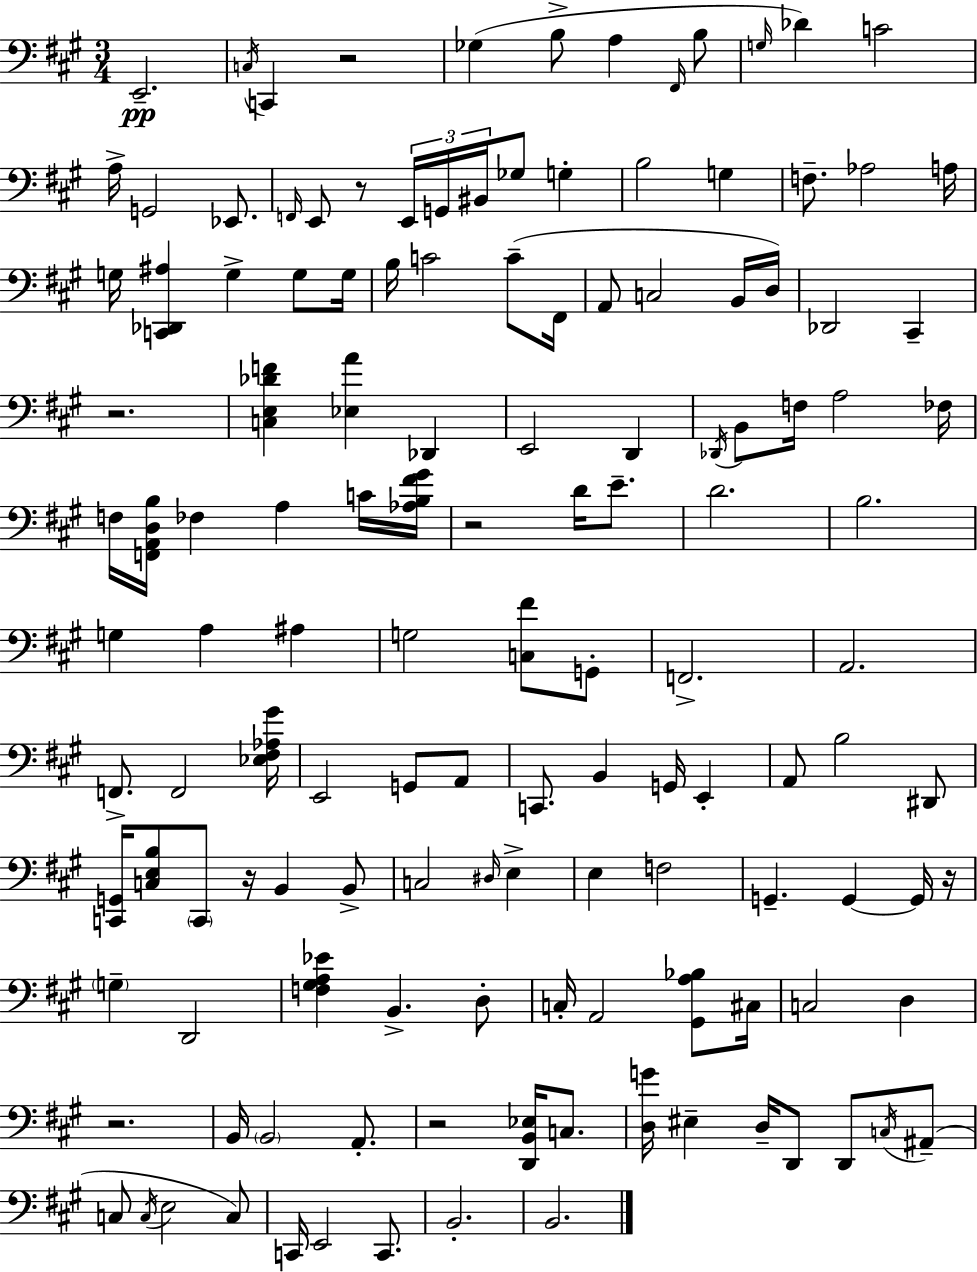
{
  \clef bass
  \numericTimeSignature
  \time 3/4
  \key a \major
  e,2.--\pp | \acciaccatura { c16 } c,4 r2 | ges4( b8-> a4 \grace { fis,16 } b8 | \grace { g16 }) des'4 c'2 | \break a16-> g,2 ees,8. | \grace { f,16 } e,8 r8 \tuplet 3/2 { e,16 g,16 bis,16 } ges8 g4-. | b2 g4 | f8.-- aes2 a16 | \break g16 <c, des, ais>4 g4-> g8 g16 | b16 c'2 c'8--( fis,16 | a,8 c2 b,16 d16) | des,2 cis,4-- | \break r2. | <c e des' f'>4 <ees a'>4 des,4 | e,2 d,4 | \acciaccatura { des,16 } b,8 f16 a2 fes16 | \break f16 <f, a, d b>16 fes4 a4 c'16 <aes b fis' gis'>16 | r2 d'16 e'8.-- | d'2. | b2. | \break g4 a4 ais4 | g2 <c fis'>8 g,8-. | f,2.-> | a,2. | \break f,8.-> f,2 <ees fis aes gis'>16 | e,2 g,8 a,8 | c,8. b,4 g,16 e,4-. | a,8 b2 dis,8 | \break <c, g,>16 <c e b>8 \parenthesize c,8 r16 b,4 b,8-> | c2 \grace { dis16 } e4-> | e4 f2 | g,4.-- g,4~ g,16 r16 | \break \parenthesize g4-- d,2 | <f gis a ees'>4 b,4.-> d8-. | c16-. a,2 <gis, a bes>8 cis16 | c2 d4 | \break r2. | b,16 \parenthesize b,2 a,8.-. | r2 <d, b, ees>16 c8. | <d g'>16 eis4-- d16-- d,8 d,8 \acciaccatura { c16 } ais,8--( | \break c8 \acciaccatura { c16 } e2 c8) | c,16 e,2 c,8. | b,2.-. | b,2. | \break \bar "|."
}